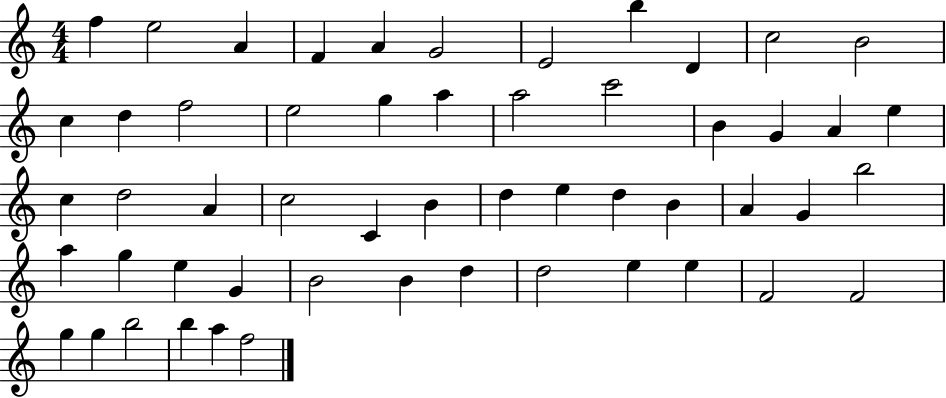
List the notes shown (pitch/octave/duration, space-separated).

F5/q E5/h A4/q F4/q A4/q G4/h E4/h B5/q D4/q C5/h B4/h C5/q D5/q F5/h E5/h G5/q A5/q A5/h C6/h B4/q G4/q A4/q E5/q C5/q D5/h A4/q C5/h C4/q B4/q D5/q E5/q D5/q B4/q A4/q G4/q B5/h A5/q G5/q E5/q G4/q B4/h B4/q D5/q D5/h E5/q E5/q F4/h F4/h G5/q G5/q B5/h B5/q A5/q F5/h